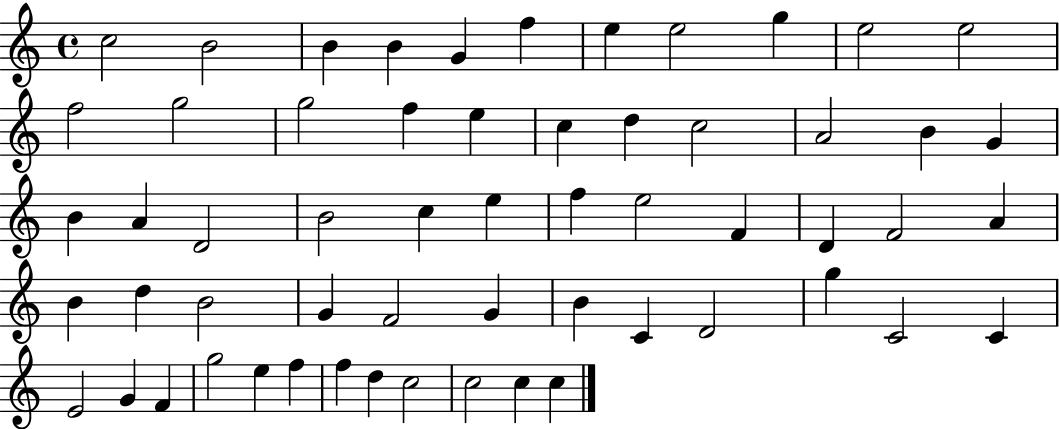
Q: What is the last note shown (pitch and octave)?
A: C5